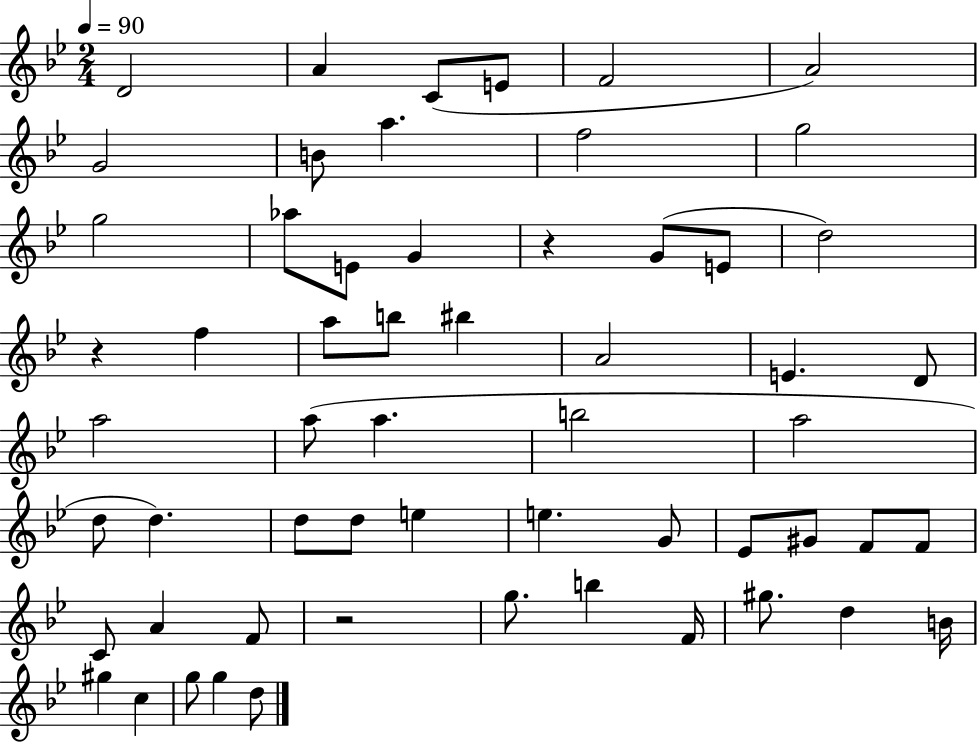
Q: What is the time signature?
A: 2/4